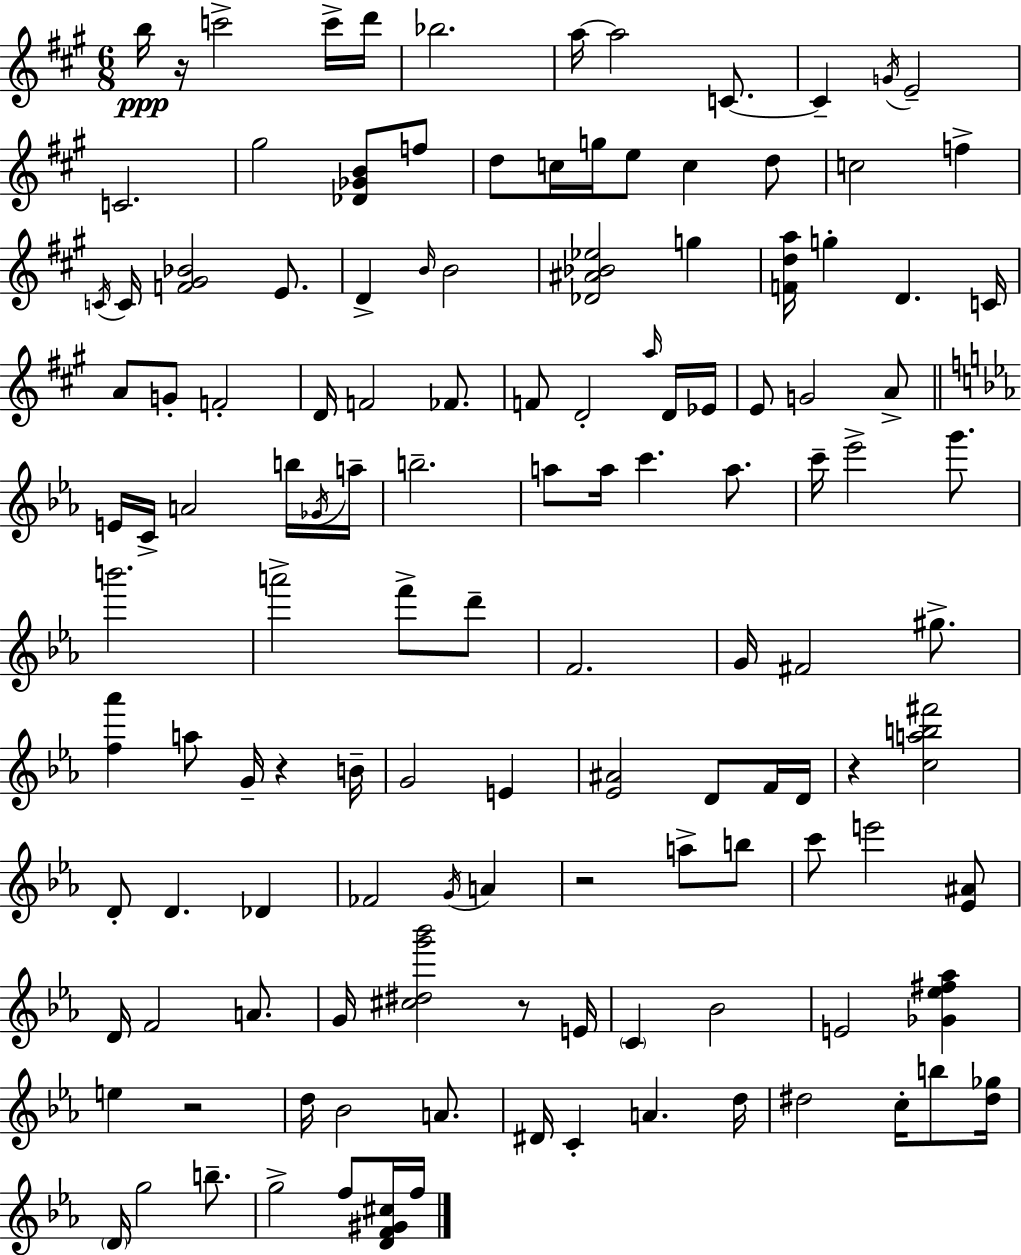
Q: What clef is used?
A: treble